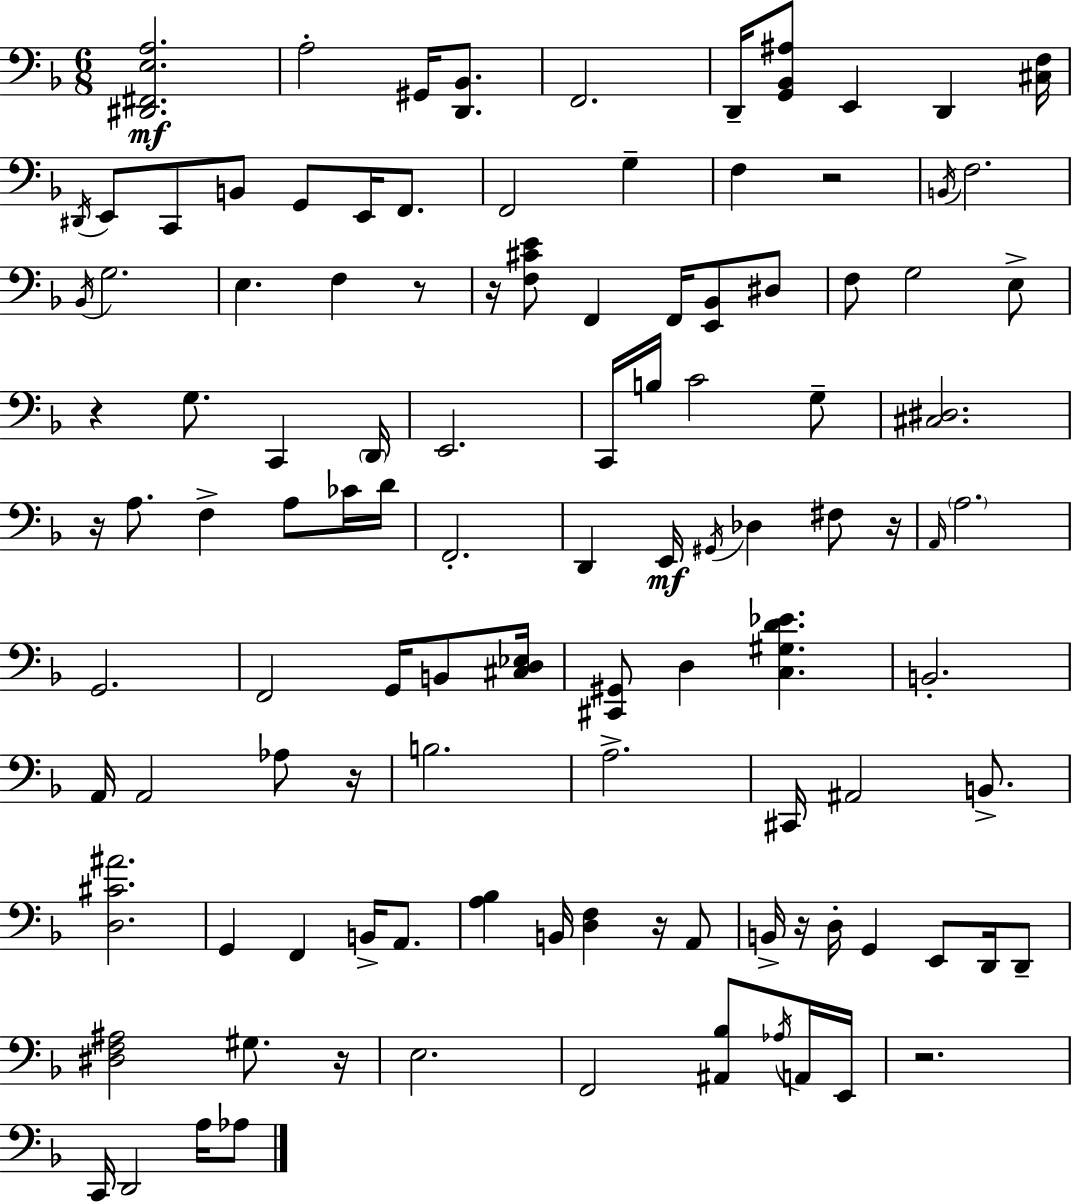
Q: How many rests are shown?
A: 11